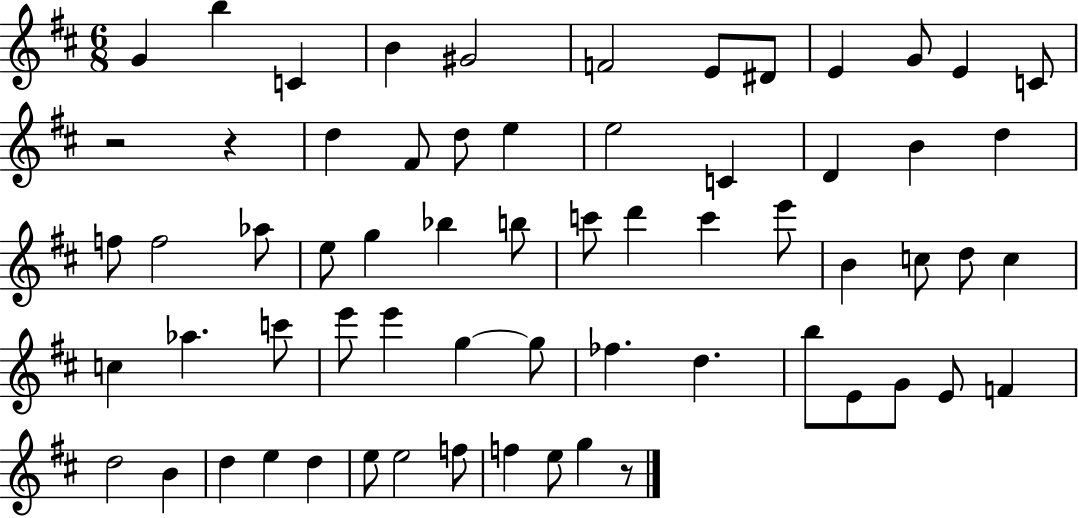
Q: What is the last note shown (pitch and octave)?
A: G5